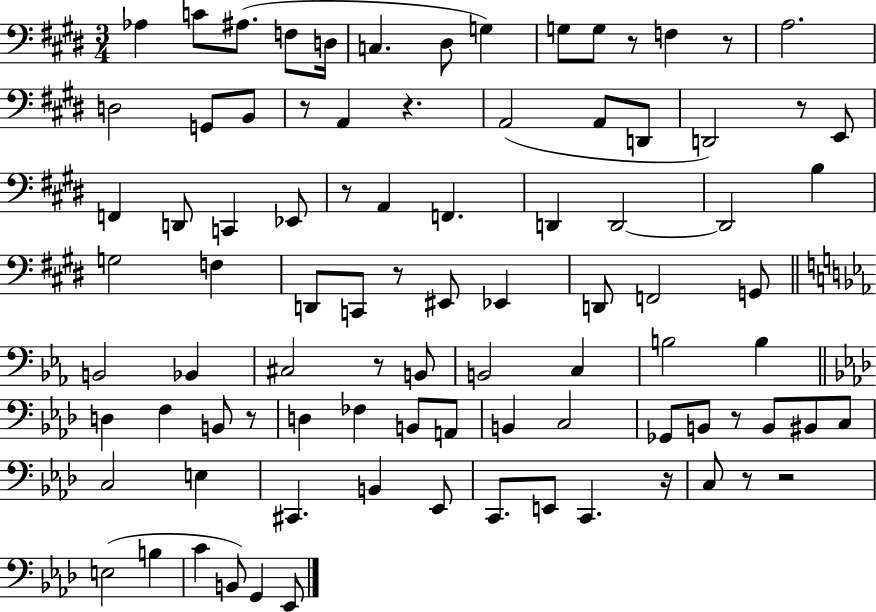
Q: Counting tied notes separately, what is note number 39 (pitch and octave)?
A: F2